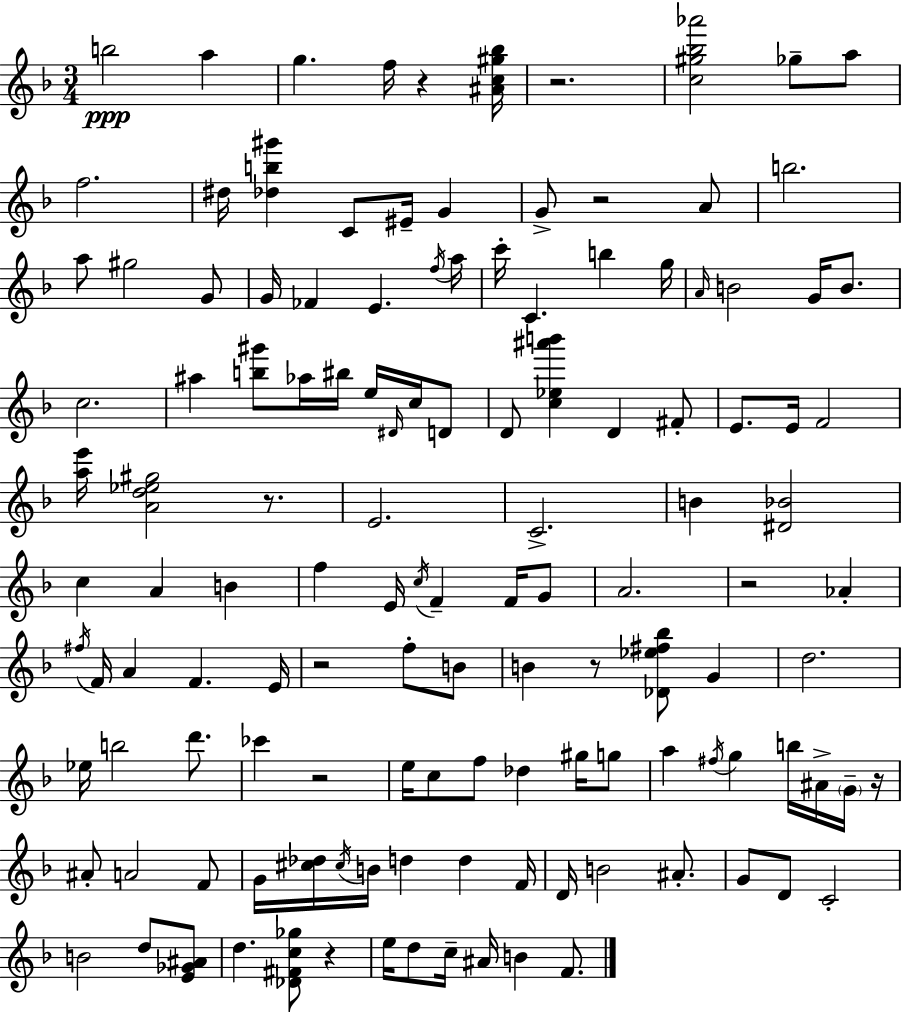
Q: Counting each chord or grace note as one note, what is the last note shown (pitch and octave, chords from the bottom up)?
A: F4